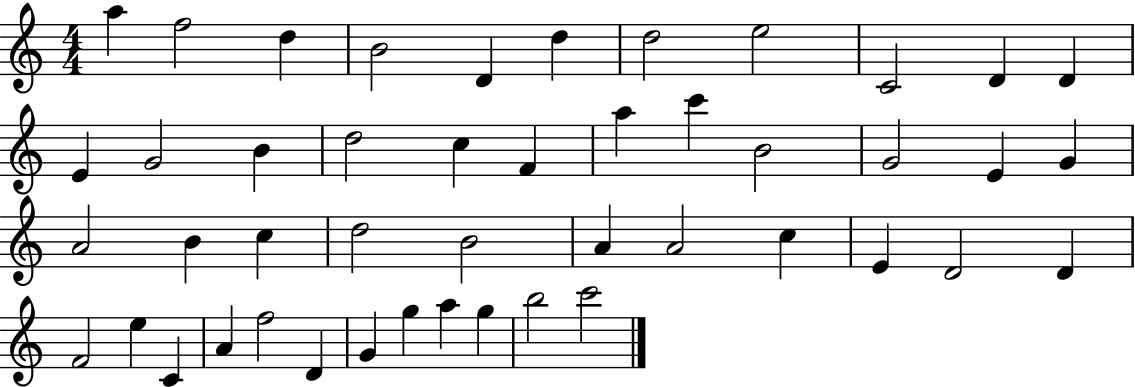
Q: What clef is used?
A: treble